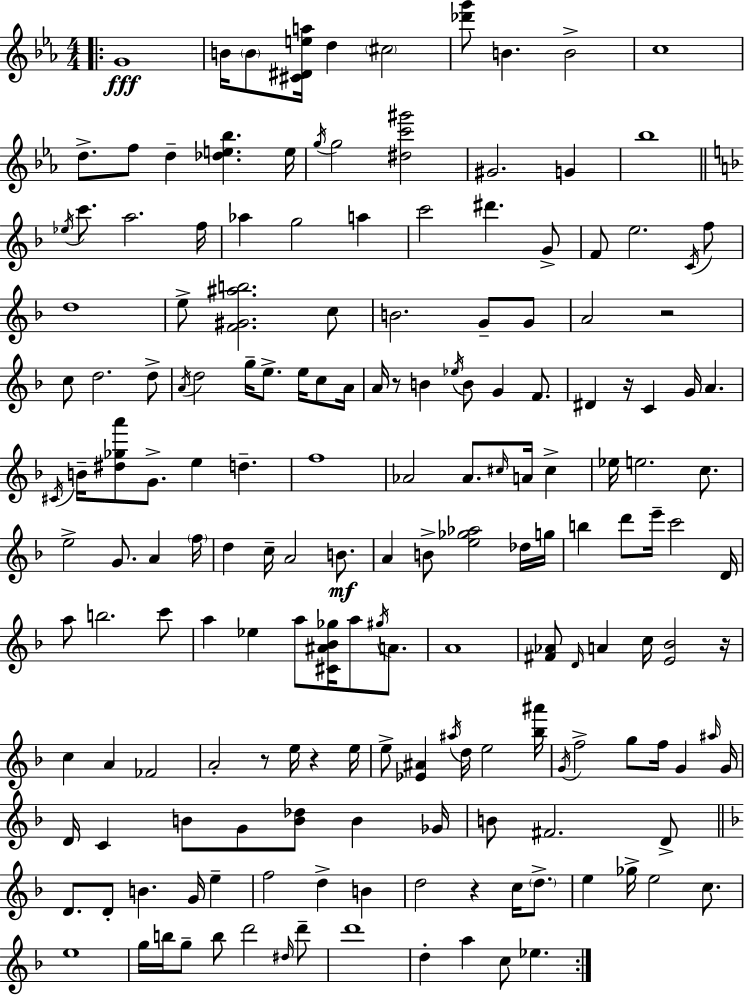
G4/w B4/s B4/e [C#4,D#4,E5,A5]/s D5/q C#5/h [Db6,G6]/e B4/q. B4/h C5/w D5/e. F5/e D5/q [Db5,E5,Bb5]/q. E5/s {G5/s} G5/h [D#5,C6,G#6]/h G#4/h. G4/q Bb5/w {Eb5/s} C6/e. A5/h. F5/s Ab5/q G5/h A5/q C6/h D#6/q. G4/e F4/e E5/h. {C4/s} F5/e D5/w E5/e [F4,G#4,A#5,B5]/h. C5/e B4/h. G4/e G4/e A4/h R/h C5/e D5/h. D5/e {A4/s} D5/h G5/s E5/e. E5/s C5/e A4/s A4/s R/e B4/q {Eb5/s} B4/e G4/q F4/e. D#4/q R/s C4/q G4/s A4/q. {C#4/s} B4/s [D#5,Gb5,A6]/e G4/e. E5/q D5/q. F5/w Ab4/h Ab4/e. {C#5/s} A4/s C#5/q Eb5/s E5/h. C5/e. E5/h G4/e. A4/q F5/s D5/q C5/s A4/h B4/e. A4/q B4/e [E5,Gb5,Ab5]/h Db5/s G5/s B5/q D6/e E6/s C6/h D4/s A5/e B5/h. C6/e A5/q Eb5/q A5/e [C#4,A#4,Bb4,Gb5]/s A5/e {G#5/s} A4/e. A4/w [F#4,Ab4]/e {D4/s} A4/q C5/s [E4,Bb4]/h R/s C5/q A4/q Fb4/h A4/h R/e E5/s R/q E5/s E5/e [Eb4,A#4]/q {A#5/s} D5/s E5/h [Bb5,A#6]/s {G4/s} F5/h G5/e F5/s G4/q {A#5/s} G4/s D4/s C4/q B4/e G4/e [B4,Db5]/e B4/q Gb4/s B4/e F#4/h. D4/e D4/e. D4/e B4/q. G4/s E5/q F5/h D5/q B4/q D5/h R/q C5/s D5/e. E5/q Gb5/s E5/h C5/e. E5/w G5/s B5/s G5/e B5/e D6/h {D#5/s} D6/e D6/w D5/q A5/q C5/e Eb5/q.